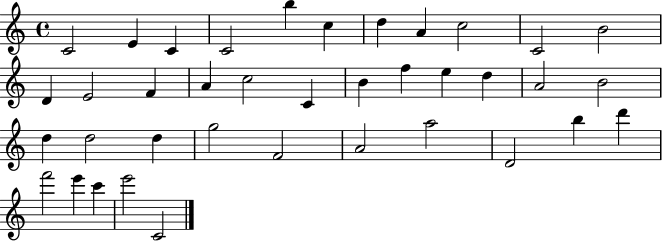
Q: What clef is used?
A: treble